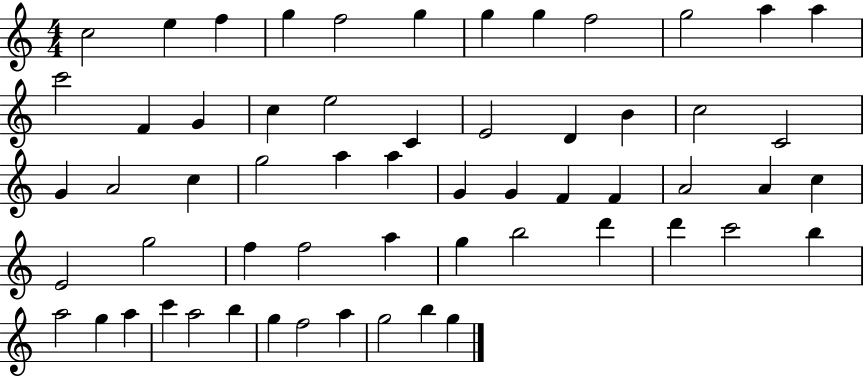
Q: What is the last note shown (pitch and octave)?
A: G5